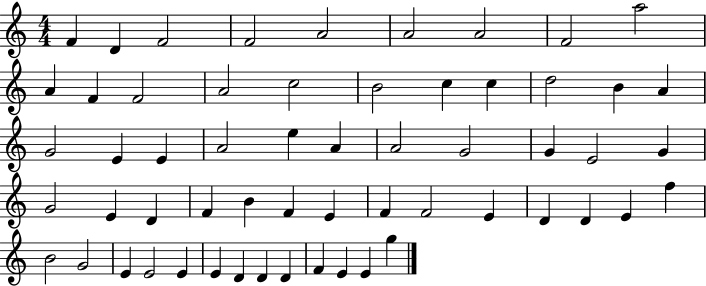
X:1
T:
M:4/4
L:1/8
K:C
F2 D2 F4 | F4 A4 | A4 A4 | F4 a4 |
A2 F2 F4 | A4 c4 | B4 c2 c2 | d4 B2 A2 |
G4 E2 E2 | A4 e2 A2 | A4 G4 | G2 E4 G2 |
G4 E2 D2 | F2 B2 F2 E2 | F2 F4 E2 | D2 D2 E2 f2 |
B4 G4 | E2 E4 E2 | E2 D2 D2 D2 | F2 E2 E2 g2 |]